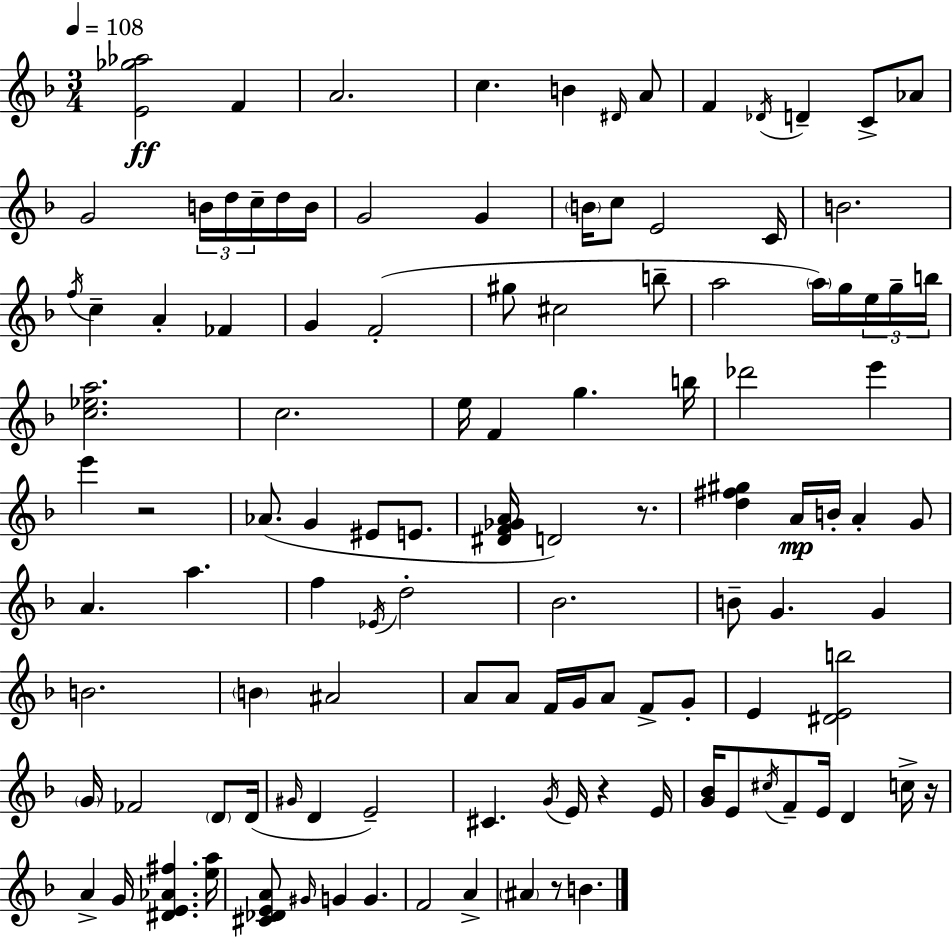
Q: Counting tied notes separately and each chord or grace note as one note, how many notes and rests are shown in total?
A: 116